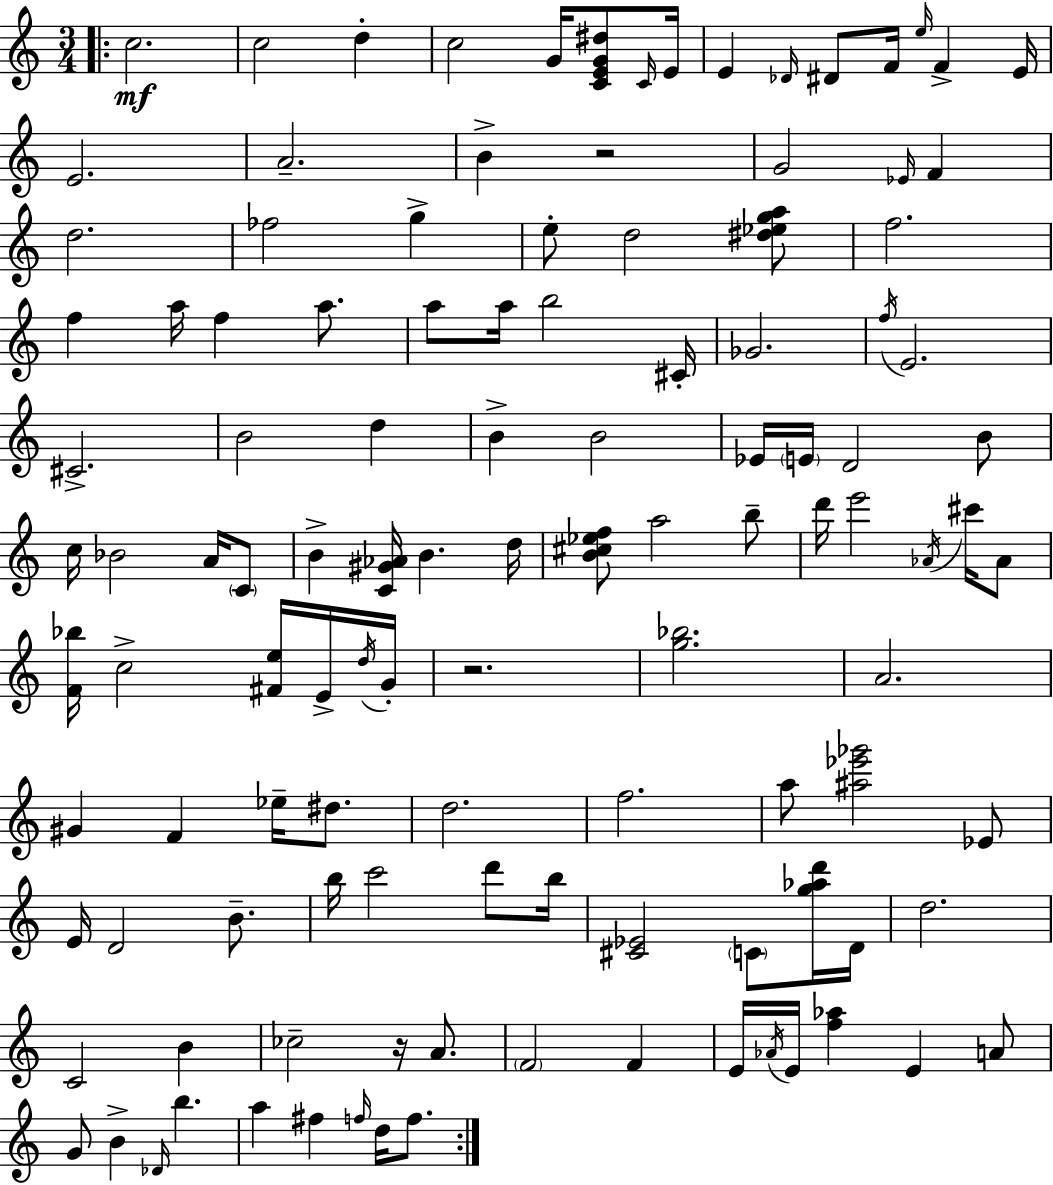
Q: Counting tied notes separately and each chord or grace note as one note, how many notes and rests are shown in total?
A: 117